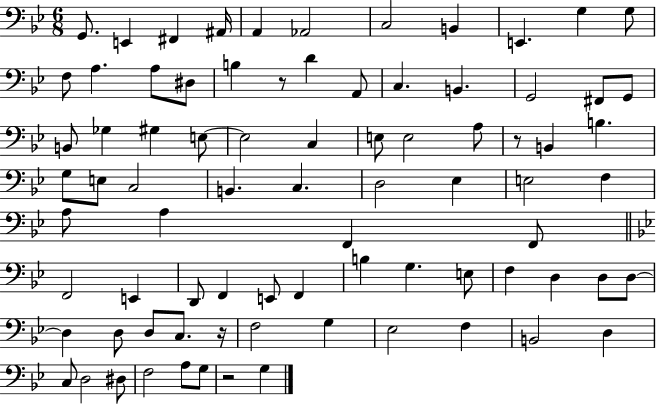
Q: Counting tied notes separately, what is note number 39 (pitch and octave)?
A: C3